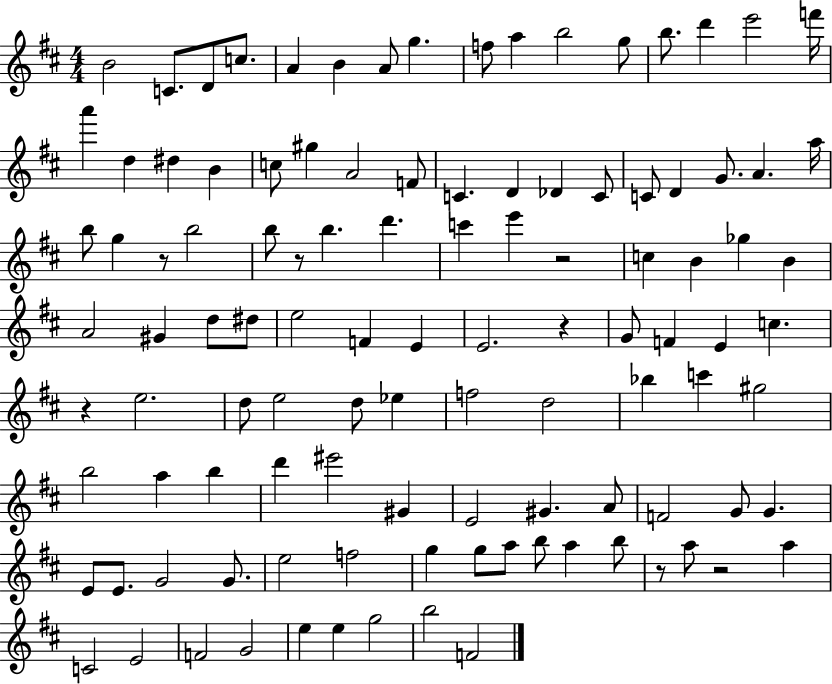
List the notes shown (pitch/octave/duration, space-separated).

B4/h C4/e. D4/e C5/e. A4/q B4/q A4/e G5/q. F5/e A5/q B5/h G5/e B5/e. D6/q E6/h F6/s A6/q D5/q D#5/q B4/q C5/e G#5/q A4/h F4/e C4/q. D4/q Db4/q C4/e C4/e D4/q G4/e. A4/q. A5/s B5/e G5/q R/e B5/h B5/e R/e B5/q. D6/q. C6/q E6/q R/h C5/q B4/q Gb5/q B4/q A4/h G#4/q D5/e D#5/e E5/h F4/q E4/q E4/h. R/q G4/e F4/q E4/q C5/q. R/q E5/h. D5/e E5/h D5/e Eb5/q F5/h D5/h Bb5/q C6/q G#5/h B5/h A5/q B5/q D6/q E#6/h G#4/q E4/h G#4/q. A4/e F4/h G4/e G4/q. E4/e E4/e. G4/h G4/e. E5/h F5/h G5/q G5/e A5/e B5/e A5/q B5/e R/e A5/e R/h A5/q C4/h E4/h F4/h G4/h E5/q E5/q G5/h B5/h F4/h